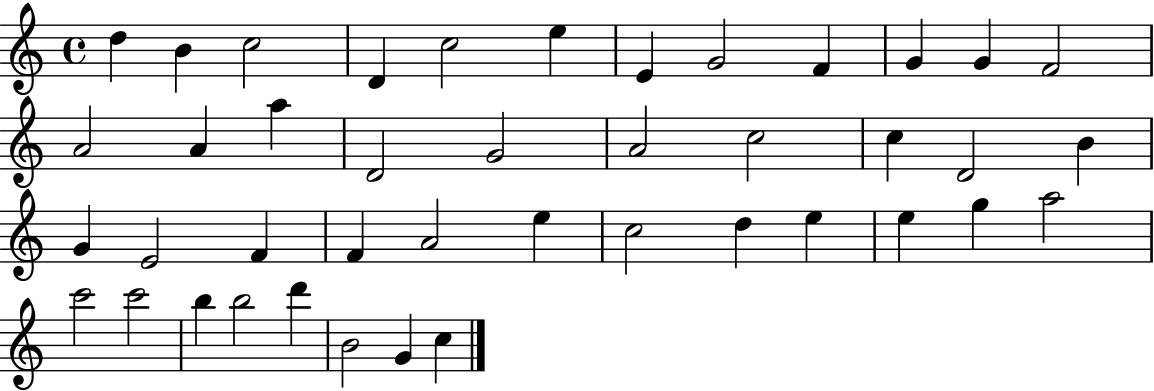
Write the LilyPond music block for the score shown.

{
  \clef treble
  \time 4/4
  \defaultTimeSignature
  \key c \major
  d''4 b'4 c''2 | d'4 c''2 e''4 | e'4 g'2 f'4 | g'4 g'4 f'2 | \break a'2 a'4 a''4 | d'2 g'2 | a'2 c''2 | c''4 d'2 b'4 | \break g'4 e'2 f'4 | f'4 a'2 e''4 | c''2 d''4 e''4 | e''4 g''4 a''2 | \break c'''2 c'''2 | b''4 b''2 d'''4 | b'2 g'4 c''4 | \bar "|."
}